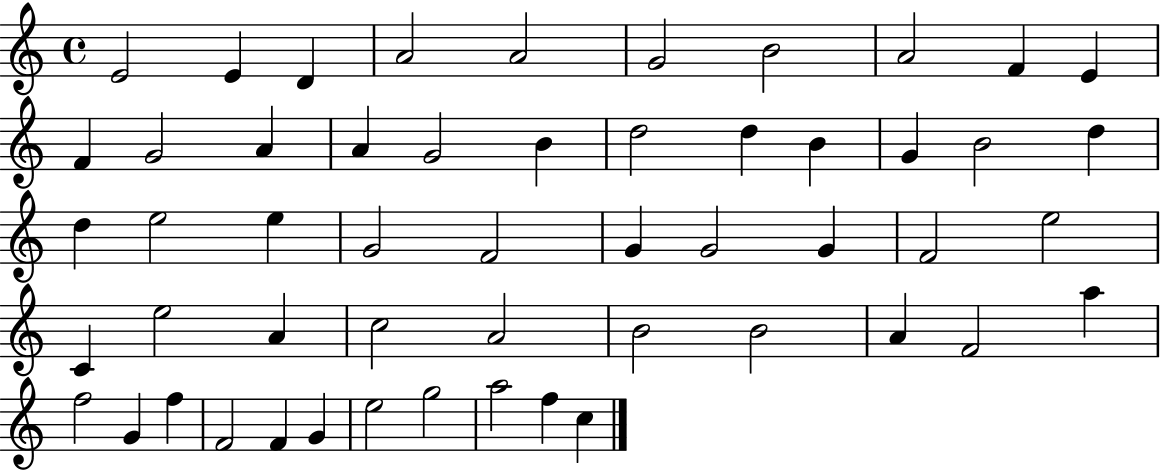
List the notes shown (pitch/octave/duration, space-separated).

E4/h E4/q D4/q A4/h A4/h G4/h B4/h A4/h F4/q E4/q F4/q G4/h A4/q A4/q G4/h B4/q D5/h D5/q B4/q G4/q B4/h D5/q D5/q E5/h E5/q G4/h F4/h G4/q G4/h G4/q F4/h E5/h C4/q E5/h A4/q C5/h A4/h B4/h B4/h A4/q F4/h A5/q F5/h G4/q F5/q F4/h F4/q G4/q E5/h G5/h A5/h F5/q C5/q